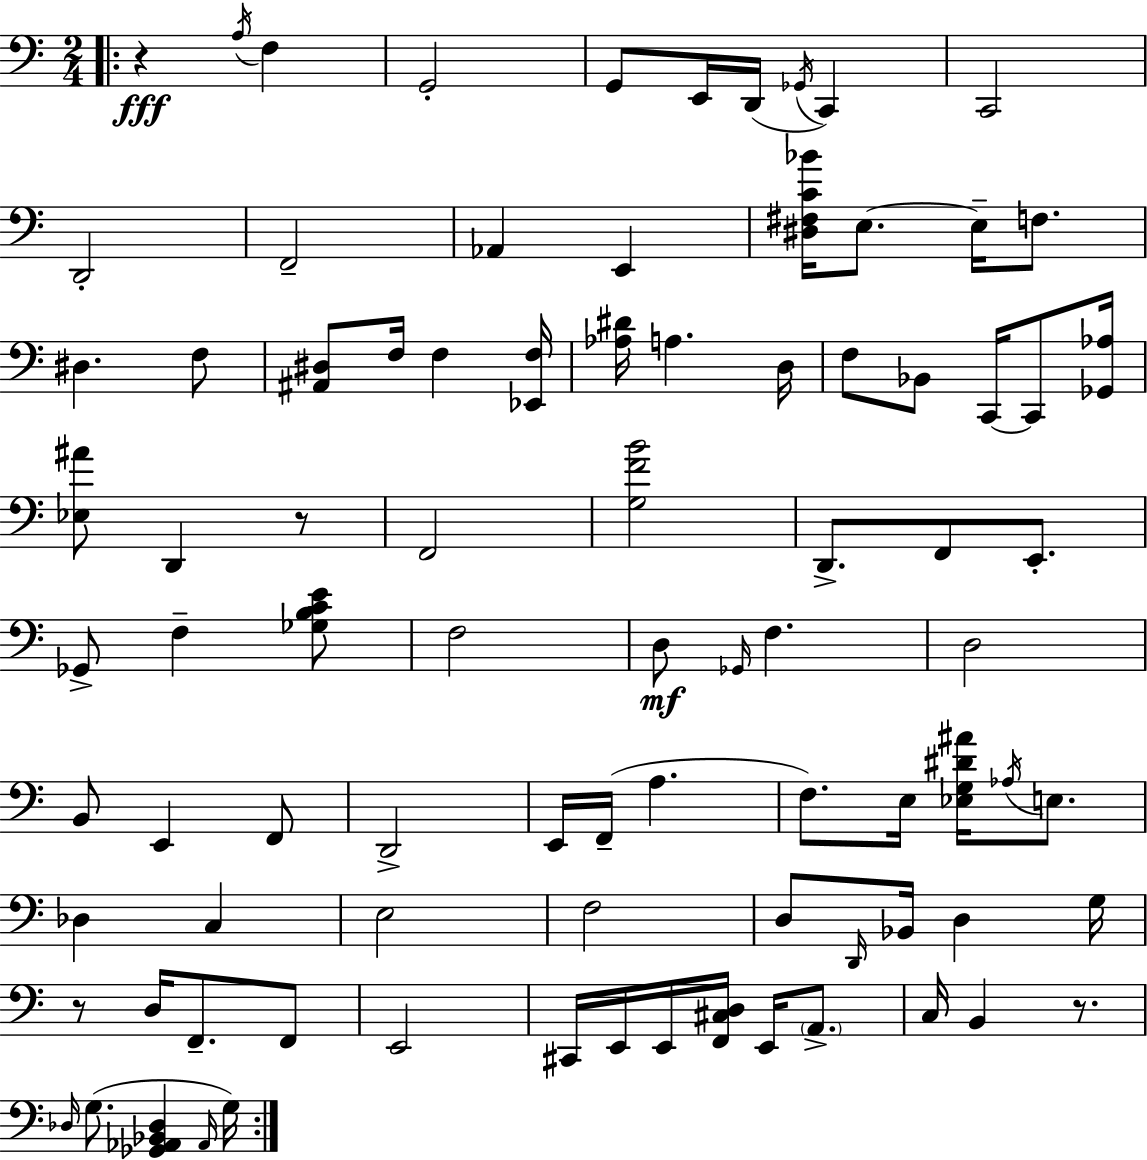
R/q {A3/s} F3/q G2/h G2/e E2/s D2/s {Gb2/s} C2/q C2/h D2/h F2/h Ab2/q E2/q [D#3,F#3,C4,Bb4]/s E3/e. E3/s F3/e. D#3/q. F3/e [A#2,D#3]/e F3/s F3/q [Eb2,F3]/s [Ab3,D#4]/s A3/q. D3/s F3/e Bb2/e C2/s C2/e [Gb2,Ab3]/s [Eb3,A#4]/e D2/q R/e F2/h [G3,F4,B4]/h D2/e. F2/e E2/e. Gb2/e F3/q [Gb3,B3,C4,E4]/e F3/h D3/e {Gb2/s} F3/q. D3/h B2/e E2/q F2/e D2/h E2/s F2/s A3/q. F3/e. E3/s [Eb3,G3,D#4,A#4]/s {Ab3/s} E3/e. Db3/q C3/q E3/h F3/h D3/e {D2/s} Bb2/s D3/q G3/s R/e D3/s F2/e. F2/e E2/h C#2/s E2/s E2/s [F2,C#3,D3]/s E2/s A2/e. C3/s B2/q R/e. {Db3/s} G3/e. [Gb2,Ab2,Bb2,Db3]/q {Ab2/s} G3/s